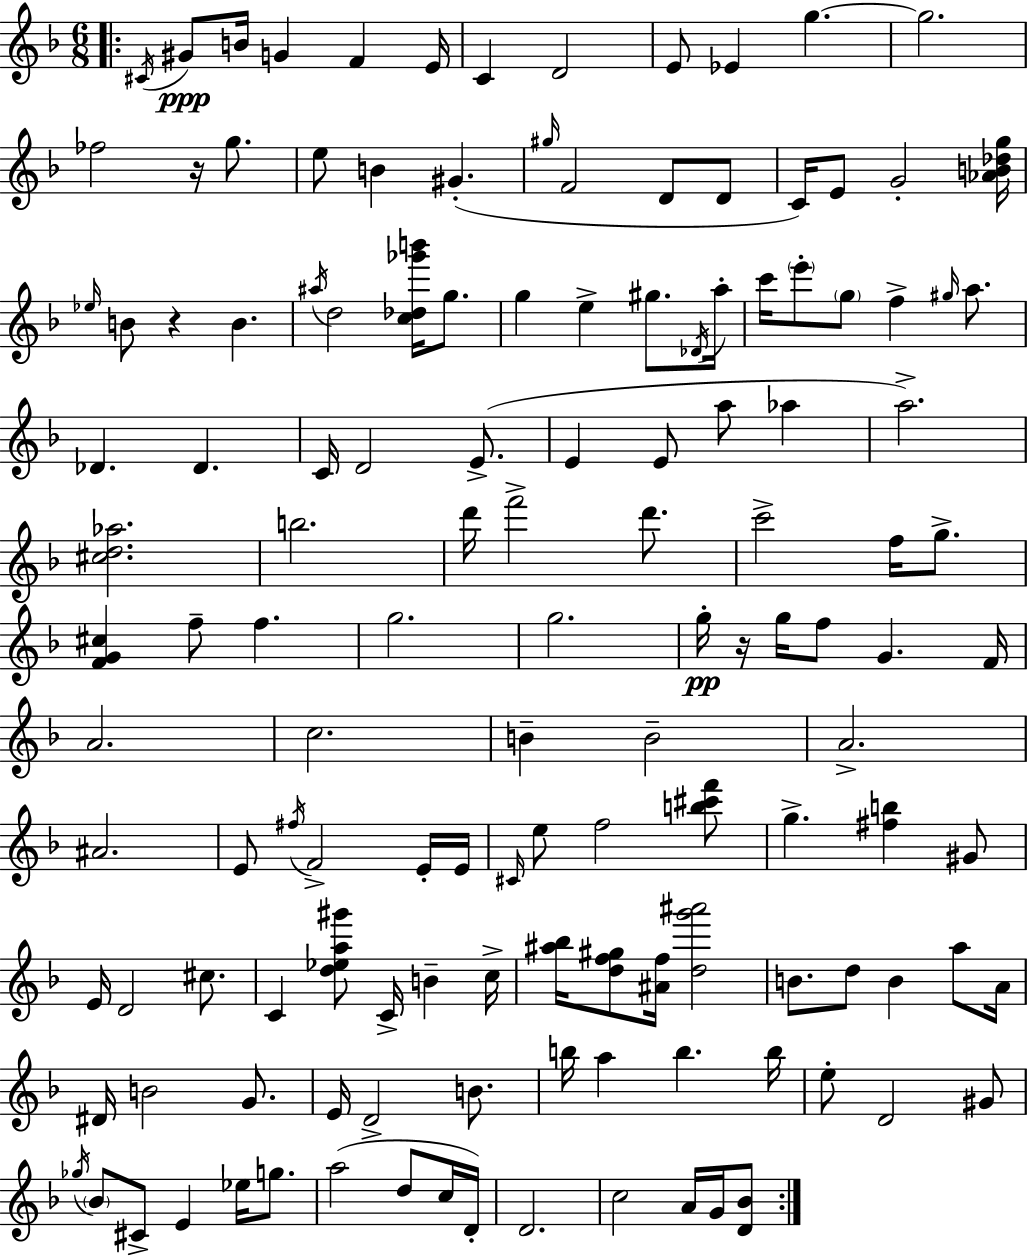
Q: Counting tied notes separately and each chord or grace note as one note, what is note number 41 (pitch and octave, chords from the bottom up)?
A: F5